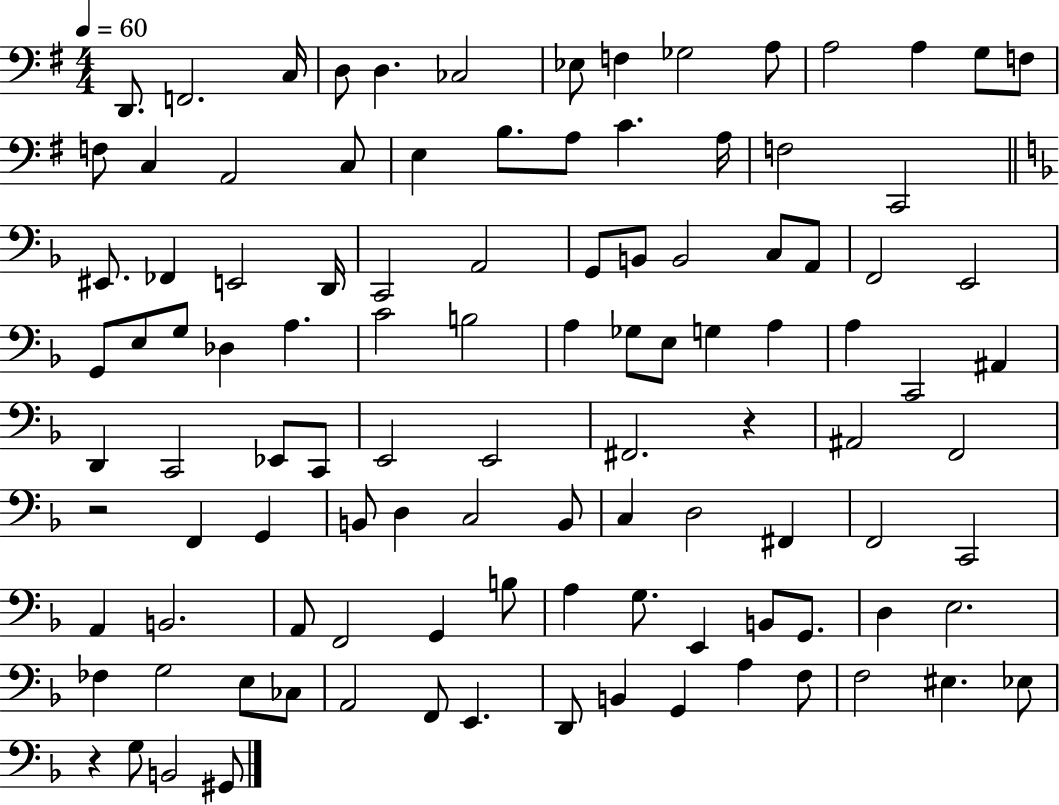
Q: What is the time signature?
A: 4/4